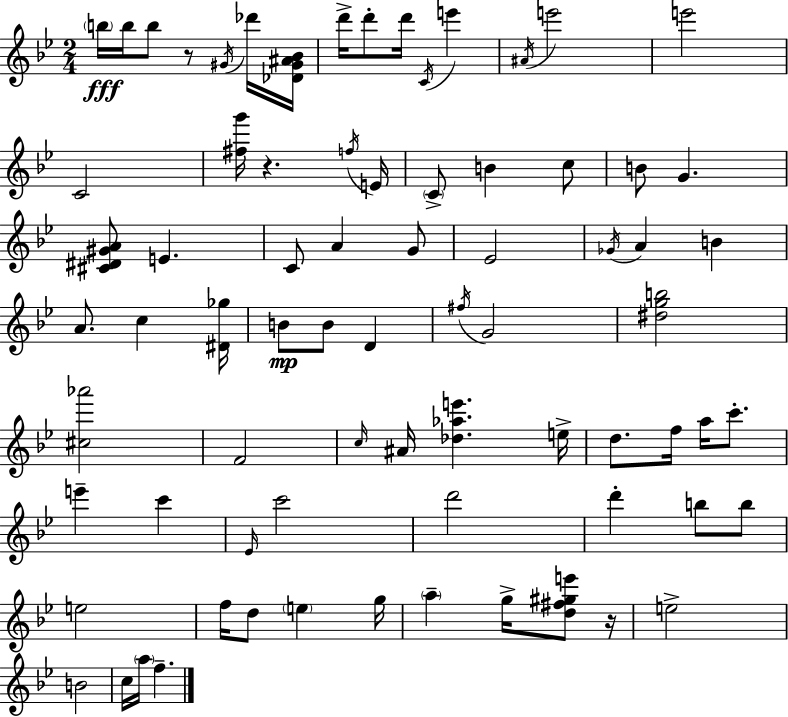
X:1
T:
M:2/4
L:1/8
K:Bb
!fff!=b/2 =b/2 =b z {/^G/2} _d'/2 [_D^G^A_B]/2 | !accent!d'/2 .d' d'/2 {/C/2} =e'2 | {/^A/2} =e'4 | =e'4 |
C4 | [^fg']/2 z3 {/=f/2} =E/2 | !accent!C =B2 c | =B G3 |
[^C^D^GA] =E3 | C A2 G | E4 | {/_G/2} A2 =B2 |
A3/2 c2 [^D_g]/2 | !mp!=B =B D2 | {/^f/2} G4 | [^dg=b]4 |
[^c_a']4 | F4 | {c/2} ^A/2 [_d_a=e']3 !accent!=e/2 | d3/2 f/2 a/2 .c'3/2 |
!tenuto!=e'2 c'2 | {E/2} c'4 | d'4 | .d'2 =b =b |
=e4 | f/2 d =e2 g/2 | !tenuto!a2 !accent!g/2 [d^f^g=e'] z/2 | !accent!=e4 |
=B4 | c/2 a/2 !tenuto!f3 |]